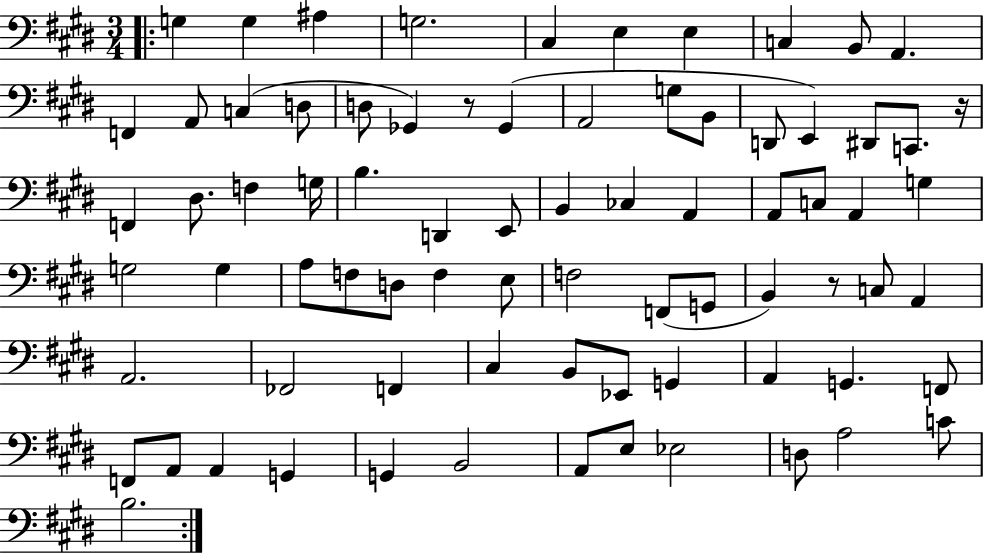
X:1
T:
M:3/4
L:1/8
K:E clef=bass
|: =G,2 =G,2 ^A,2 | =G,6 | C,2 E,2 E,2 | =C,2 B,, A,,3 |
=F,,2 A,, (=C,2 =D, | =D, _G,,2) z (_G,,2 | A,,4 =G, B,, | =D,, E,,2) ^D,, =C,,3/2 z/2 |
=F,,2 D,3/2 =F,2 =G,/2 | B,3 =D,,2 E,, | B,,2 _C,2 A,,2 | A,, =C, A,,2 =G,2 |
=G,4 =G,2 | A, =F, =D, =F,2 E, | =F,4 (=F,, =G,, | B,,2) z =C, A,,2 |
A,,6 | _F,,4 =F,,2 | C,2 B,, _E,, =G,,2 | A,,2 =G,,3 =F,, |
=F,, A,, A,,2 =G,,2 | =G,,2 B,,4 | A,, E, _E,4 | =D, A,4 =C |
B,6 :|